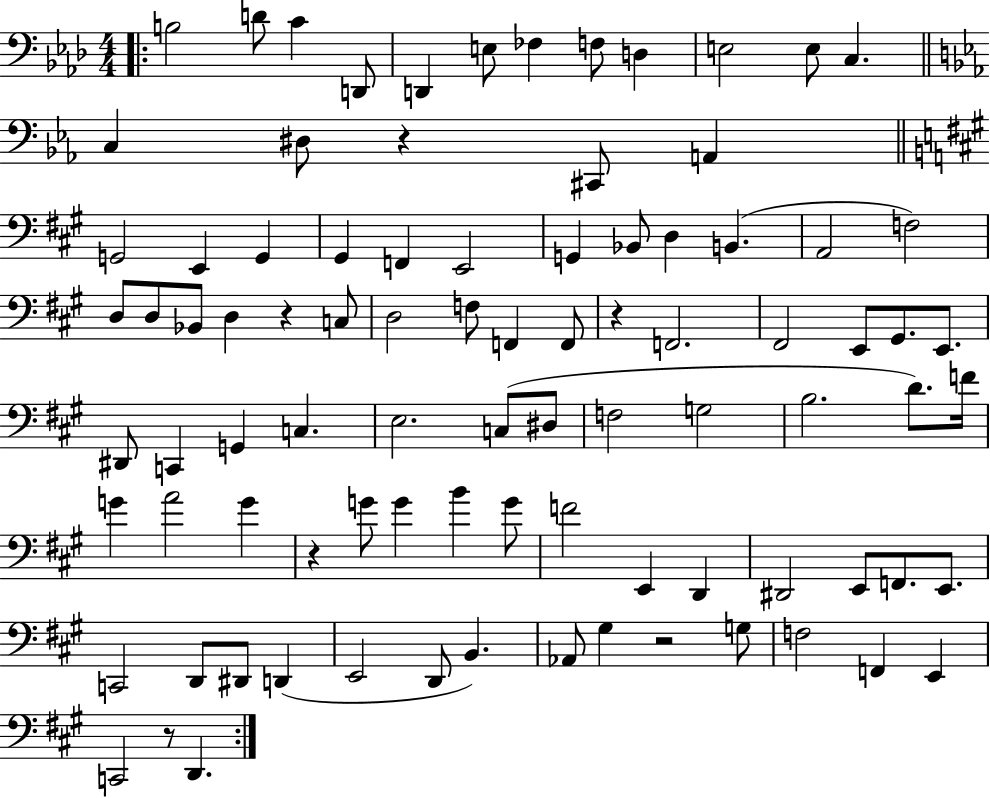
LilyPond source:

{
  \clef bass
  \numericTimeSignature
  \time 4/4
  \key aes \major
  \repeat volta 2 { \bar ".|:" b2 d'8 c'4 d,8 | d,4 e8 fes4 f8 d4 | e2 e8 c4. | \bar "||" \break \key ees \major c4 dis8 r4 cis,8 a,4 | \bar "||" \break \key a \major g,2 e,4 g,4 | gis,4 f,4 e,2 | g,4 bes,8 d4 b,4.( | a,2 f2) | \break d8 d8 bes,8 d4 r4 c8 | d2 f8 f,4 f,8 | r4 f,2. | fis,2 e,8 gis,8. e,8. | \break dis,8 c,4 g,4 c4. | e2. c8( dis8 | f2 g2 | b2. d'8.) f'16 | \break g'4 a'2 g'4 | r4 g'8 g'4 b'4 g'8 | f'2 e,4 d,4 | dis,2 e,8 f,8. e,8. | \break c,2 d,8 dis,8 d,4( | e,2 d,8 b,4.) | aes,8 gis4 r2 g8 | f2 f,4 e,4 | \break c,2 r8 d,4. | }
}